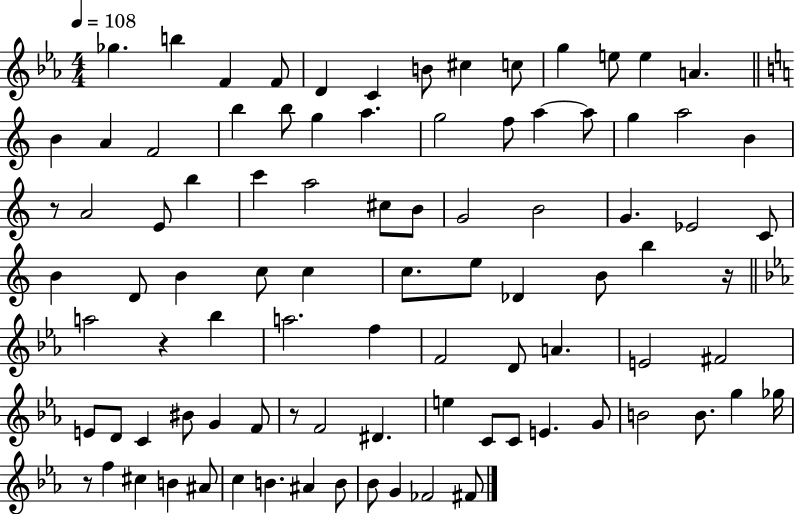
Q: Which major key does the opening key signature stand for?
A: Eb major